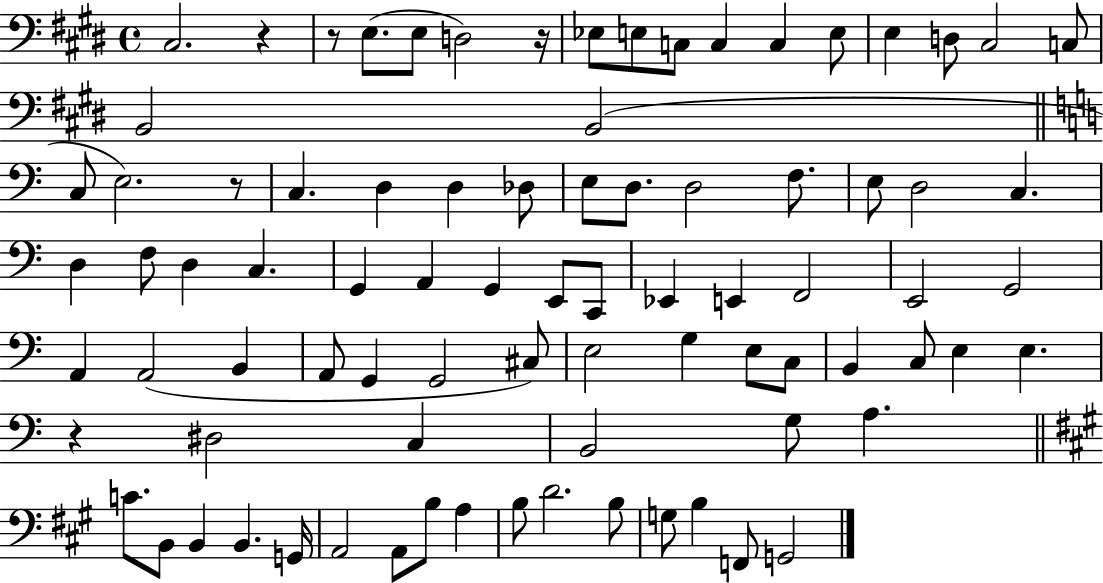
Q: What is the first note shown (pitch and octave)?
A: C#3